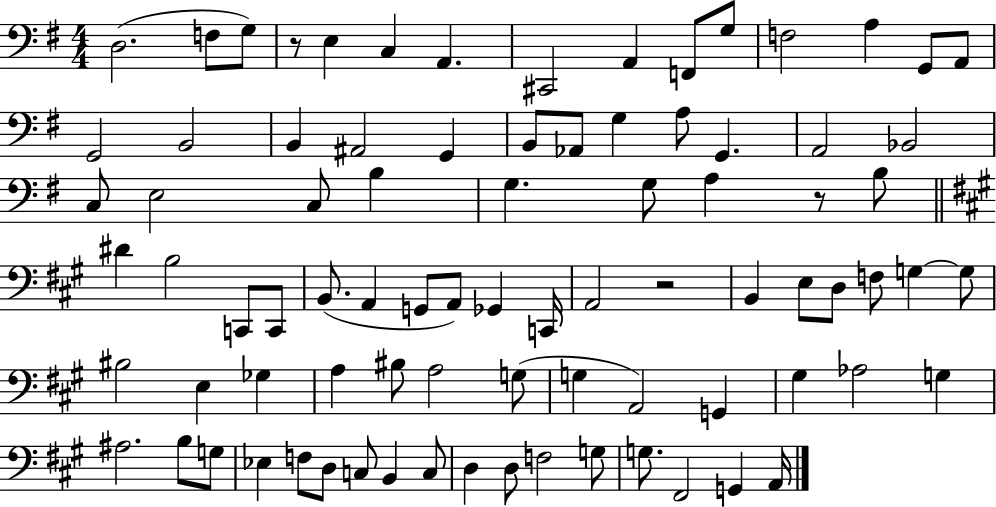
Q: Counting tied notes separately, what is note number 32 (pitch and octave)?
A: G3